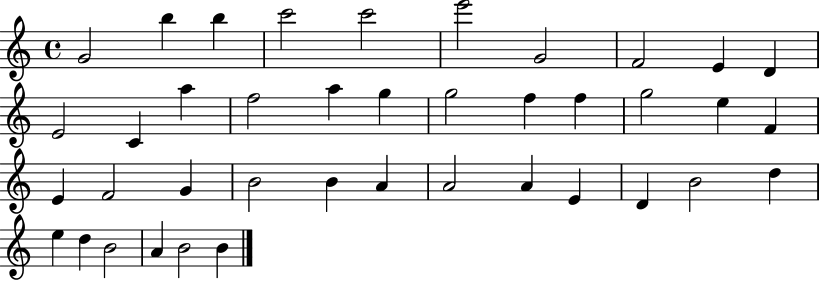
X:1
T:
M:C
L:1/8
K:C
G4 b2 b2 | c'4 c'4 | e'4 G4 | F4 E2 D2 |
E4 C2 a2 | f4 a2 g2 | g4 f2 f2 | g4 e2 F2 |
E2 F4 G2 | B4 B2 A2 | A4 A2 E2 | D2 B4 d2 |
e2 d2 B4 | A2 B4 B2 |]